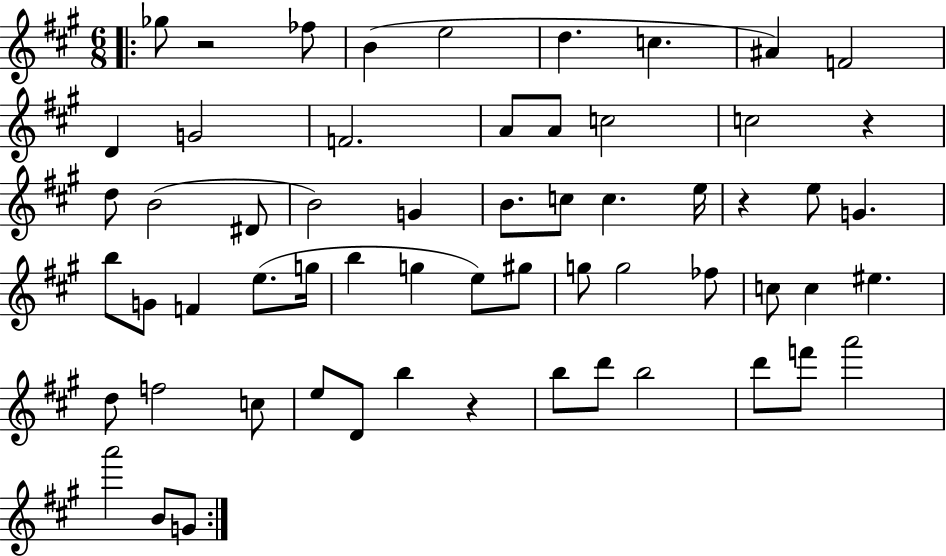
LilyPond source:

{
  \clef treble
  \numericTimeSignature
  \time 6/8
  \key a \major
  \repeat volta 2 { \bar ".|:" ges''8 r2 fes''8 | b'4( e''2 | d''4. c''4. | ais'4) f'2 | \break d'4 g'2 | f'2. | a'8 a'8 c''2 | c''2 r4 | \break d''8 b'2( dis'8 | b'2) g'4 | b'8. c''8 c''4. e''16 | r4 e''8 g'4. | \break b''8 g'8 f'4 e''8.( g''16 | b''4 g''4 e''8) gis''8 | g''8 g''2 fes''8 | c''8 c''4 eis''4. | \break d''8 f''2 c''8 | e''8 d'8 b''4 r4 | b''8 d'''8 b''2 | d'''8 f'''8 a'''2 | \break a'''2 b'8 g'8 | }
}